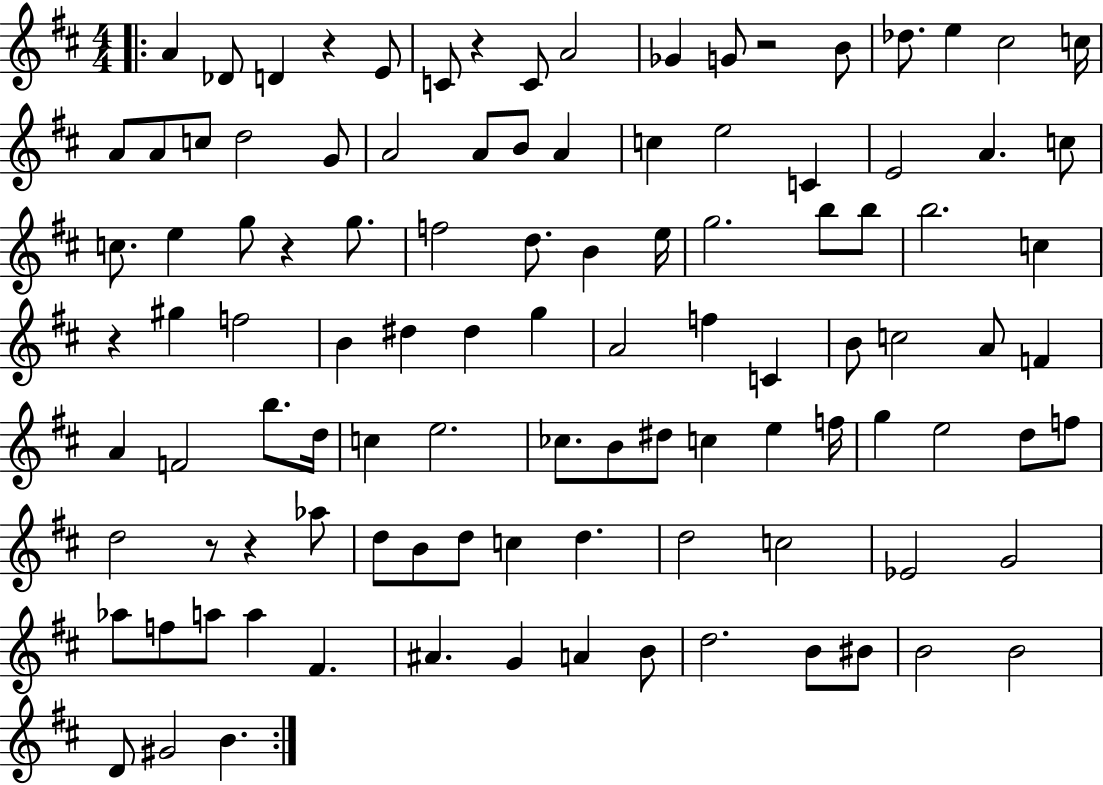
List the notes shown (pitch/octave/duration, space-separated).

A4/q Db4/e D4/q R/q E4/e C4/e R/q C4/e A4/h Gb4/q G4/e R/h B4/e Db5/e. E5/q C#5/h C5/s A4/e A4/e C5/e D5/h G4/e A4/h A4/e B4/e A4/q C5/q E5/h C4/q E4/h A4/q. C5/e C5/e. E5/q G5/e R/q G5/e. F5/h D5/e. B4/q E5/s G5/h. B5/e B5/e B5/h. C5/q R/q G#5/q F5/h B4/q D#5/q D#5/q G5/q A4/h F5/q C4/q B4/e C5/h A4/e F4/q A4/q F4/h B5/e. D5/s C5/q E5/h. Cb5/e. B4/e D#5/e C5/q E5/q F5/s G5/q E5/h D5/e F5/e D5/h R/e R/q Ab5/e D5/e B4/e D5/e C5/q D5/q. D5/h C5/h Eb4/h G4/h Ab5/e F5/e A5/e A5/q F#4/q. A#4/q. G4/q A4/q B4/e D5/h. B4/e B#4/e B4/h B4/h D4/e G#4/h B4/q.